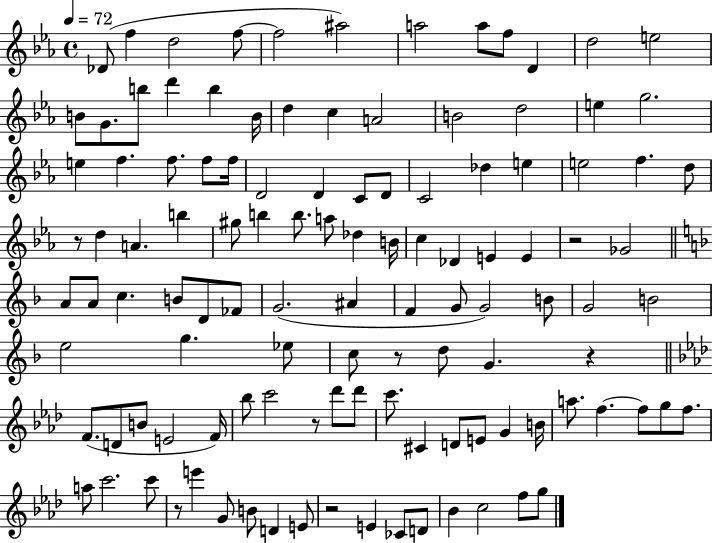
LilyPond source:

{
  \clef treble
  \time 4/4
  \defaultTimeSignature
  \key ees \major
  \tempo 4 = 72
  des'8( f''4 d''2 f''8~ | f''2 ais''2) | a''2 a''8 f''8 d'4 | d''2 e''2 | \break b'8 g'8. b''8 d'''4 b''4 b'16 | d''4 c''4 a'2 | b'2 d''2 | e''4 g''2. | \break e''4 f''4. f''8. f''8 f''16 | d'2 d'4 c'8 d'8 | c'2 des''4 e''4 | e''2 f''4. d''8 | \break r8 d''4 a'4. b''4 | gis''8 b''4 b''8. a''8 des''4 b'16 | c''4 des'4 e'4 e'4 | r2 ges'2 | \break \bar "||" \break \key d \minor a'8 a'8 c''4. b'8 d'8 fes'8 | g'2.( ais'4 | f'4 g'8 g'2) b'8 | g'2 b'2 | \break e''2 g''4. ees''8 | c''8 r8 d''8 g'4. r4 | \bar "||" \break \key aes \major f'8.( d'8 b'8 e'2 f'16) | bes''8 c'''2 r8 des'''8 des'''8 | c'''8. cis'4 d'8 e'8 g'4 b'16 | a''8. f''4.~ f''8 g''8 f''8. | \break a''8 c'''2. c'''8 | r8 e'''4 g'8 b'8 d'4 e'8 | r2 e'4 ces'8 d'8 | bes'4 c''2 f''8 g''8 | \break \bar "|."
}